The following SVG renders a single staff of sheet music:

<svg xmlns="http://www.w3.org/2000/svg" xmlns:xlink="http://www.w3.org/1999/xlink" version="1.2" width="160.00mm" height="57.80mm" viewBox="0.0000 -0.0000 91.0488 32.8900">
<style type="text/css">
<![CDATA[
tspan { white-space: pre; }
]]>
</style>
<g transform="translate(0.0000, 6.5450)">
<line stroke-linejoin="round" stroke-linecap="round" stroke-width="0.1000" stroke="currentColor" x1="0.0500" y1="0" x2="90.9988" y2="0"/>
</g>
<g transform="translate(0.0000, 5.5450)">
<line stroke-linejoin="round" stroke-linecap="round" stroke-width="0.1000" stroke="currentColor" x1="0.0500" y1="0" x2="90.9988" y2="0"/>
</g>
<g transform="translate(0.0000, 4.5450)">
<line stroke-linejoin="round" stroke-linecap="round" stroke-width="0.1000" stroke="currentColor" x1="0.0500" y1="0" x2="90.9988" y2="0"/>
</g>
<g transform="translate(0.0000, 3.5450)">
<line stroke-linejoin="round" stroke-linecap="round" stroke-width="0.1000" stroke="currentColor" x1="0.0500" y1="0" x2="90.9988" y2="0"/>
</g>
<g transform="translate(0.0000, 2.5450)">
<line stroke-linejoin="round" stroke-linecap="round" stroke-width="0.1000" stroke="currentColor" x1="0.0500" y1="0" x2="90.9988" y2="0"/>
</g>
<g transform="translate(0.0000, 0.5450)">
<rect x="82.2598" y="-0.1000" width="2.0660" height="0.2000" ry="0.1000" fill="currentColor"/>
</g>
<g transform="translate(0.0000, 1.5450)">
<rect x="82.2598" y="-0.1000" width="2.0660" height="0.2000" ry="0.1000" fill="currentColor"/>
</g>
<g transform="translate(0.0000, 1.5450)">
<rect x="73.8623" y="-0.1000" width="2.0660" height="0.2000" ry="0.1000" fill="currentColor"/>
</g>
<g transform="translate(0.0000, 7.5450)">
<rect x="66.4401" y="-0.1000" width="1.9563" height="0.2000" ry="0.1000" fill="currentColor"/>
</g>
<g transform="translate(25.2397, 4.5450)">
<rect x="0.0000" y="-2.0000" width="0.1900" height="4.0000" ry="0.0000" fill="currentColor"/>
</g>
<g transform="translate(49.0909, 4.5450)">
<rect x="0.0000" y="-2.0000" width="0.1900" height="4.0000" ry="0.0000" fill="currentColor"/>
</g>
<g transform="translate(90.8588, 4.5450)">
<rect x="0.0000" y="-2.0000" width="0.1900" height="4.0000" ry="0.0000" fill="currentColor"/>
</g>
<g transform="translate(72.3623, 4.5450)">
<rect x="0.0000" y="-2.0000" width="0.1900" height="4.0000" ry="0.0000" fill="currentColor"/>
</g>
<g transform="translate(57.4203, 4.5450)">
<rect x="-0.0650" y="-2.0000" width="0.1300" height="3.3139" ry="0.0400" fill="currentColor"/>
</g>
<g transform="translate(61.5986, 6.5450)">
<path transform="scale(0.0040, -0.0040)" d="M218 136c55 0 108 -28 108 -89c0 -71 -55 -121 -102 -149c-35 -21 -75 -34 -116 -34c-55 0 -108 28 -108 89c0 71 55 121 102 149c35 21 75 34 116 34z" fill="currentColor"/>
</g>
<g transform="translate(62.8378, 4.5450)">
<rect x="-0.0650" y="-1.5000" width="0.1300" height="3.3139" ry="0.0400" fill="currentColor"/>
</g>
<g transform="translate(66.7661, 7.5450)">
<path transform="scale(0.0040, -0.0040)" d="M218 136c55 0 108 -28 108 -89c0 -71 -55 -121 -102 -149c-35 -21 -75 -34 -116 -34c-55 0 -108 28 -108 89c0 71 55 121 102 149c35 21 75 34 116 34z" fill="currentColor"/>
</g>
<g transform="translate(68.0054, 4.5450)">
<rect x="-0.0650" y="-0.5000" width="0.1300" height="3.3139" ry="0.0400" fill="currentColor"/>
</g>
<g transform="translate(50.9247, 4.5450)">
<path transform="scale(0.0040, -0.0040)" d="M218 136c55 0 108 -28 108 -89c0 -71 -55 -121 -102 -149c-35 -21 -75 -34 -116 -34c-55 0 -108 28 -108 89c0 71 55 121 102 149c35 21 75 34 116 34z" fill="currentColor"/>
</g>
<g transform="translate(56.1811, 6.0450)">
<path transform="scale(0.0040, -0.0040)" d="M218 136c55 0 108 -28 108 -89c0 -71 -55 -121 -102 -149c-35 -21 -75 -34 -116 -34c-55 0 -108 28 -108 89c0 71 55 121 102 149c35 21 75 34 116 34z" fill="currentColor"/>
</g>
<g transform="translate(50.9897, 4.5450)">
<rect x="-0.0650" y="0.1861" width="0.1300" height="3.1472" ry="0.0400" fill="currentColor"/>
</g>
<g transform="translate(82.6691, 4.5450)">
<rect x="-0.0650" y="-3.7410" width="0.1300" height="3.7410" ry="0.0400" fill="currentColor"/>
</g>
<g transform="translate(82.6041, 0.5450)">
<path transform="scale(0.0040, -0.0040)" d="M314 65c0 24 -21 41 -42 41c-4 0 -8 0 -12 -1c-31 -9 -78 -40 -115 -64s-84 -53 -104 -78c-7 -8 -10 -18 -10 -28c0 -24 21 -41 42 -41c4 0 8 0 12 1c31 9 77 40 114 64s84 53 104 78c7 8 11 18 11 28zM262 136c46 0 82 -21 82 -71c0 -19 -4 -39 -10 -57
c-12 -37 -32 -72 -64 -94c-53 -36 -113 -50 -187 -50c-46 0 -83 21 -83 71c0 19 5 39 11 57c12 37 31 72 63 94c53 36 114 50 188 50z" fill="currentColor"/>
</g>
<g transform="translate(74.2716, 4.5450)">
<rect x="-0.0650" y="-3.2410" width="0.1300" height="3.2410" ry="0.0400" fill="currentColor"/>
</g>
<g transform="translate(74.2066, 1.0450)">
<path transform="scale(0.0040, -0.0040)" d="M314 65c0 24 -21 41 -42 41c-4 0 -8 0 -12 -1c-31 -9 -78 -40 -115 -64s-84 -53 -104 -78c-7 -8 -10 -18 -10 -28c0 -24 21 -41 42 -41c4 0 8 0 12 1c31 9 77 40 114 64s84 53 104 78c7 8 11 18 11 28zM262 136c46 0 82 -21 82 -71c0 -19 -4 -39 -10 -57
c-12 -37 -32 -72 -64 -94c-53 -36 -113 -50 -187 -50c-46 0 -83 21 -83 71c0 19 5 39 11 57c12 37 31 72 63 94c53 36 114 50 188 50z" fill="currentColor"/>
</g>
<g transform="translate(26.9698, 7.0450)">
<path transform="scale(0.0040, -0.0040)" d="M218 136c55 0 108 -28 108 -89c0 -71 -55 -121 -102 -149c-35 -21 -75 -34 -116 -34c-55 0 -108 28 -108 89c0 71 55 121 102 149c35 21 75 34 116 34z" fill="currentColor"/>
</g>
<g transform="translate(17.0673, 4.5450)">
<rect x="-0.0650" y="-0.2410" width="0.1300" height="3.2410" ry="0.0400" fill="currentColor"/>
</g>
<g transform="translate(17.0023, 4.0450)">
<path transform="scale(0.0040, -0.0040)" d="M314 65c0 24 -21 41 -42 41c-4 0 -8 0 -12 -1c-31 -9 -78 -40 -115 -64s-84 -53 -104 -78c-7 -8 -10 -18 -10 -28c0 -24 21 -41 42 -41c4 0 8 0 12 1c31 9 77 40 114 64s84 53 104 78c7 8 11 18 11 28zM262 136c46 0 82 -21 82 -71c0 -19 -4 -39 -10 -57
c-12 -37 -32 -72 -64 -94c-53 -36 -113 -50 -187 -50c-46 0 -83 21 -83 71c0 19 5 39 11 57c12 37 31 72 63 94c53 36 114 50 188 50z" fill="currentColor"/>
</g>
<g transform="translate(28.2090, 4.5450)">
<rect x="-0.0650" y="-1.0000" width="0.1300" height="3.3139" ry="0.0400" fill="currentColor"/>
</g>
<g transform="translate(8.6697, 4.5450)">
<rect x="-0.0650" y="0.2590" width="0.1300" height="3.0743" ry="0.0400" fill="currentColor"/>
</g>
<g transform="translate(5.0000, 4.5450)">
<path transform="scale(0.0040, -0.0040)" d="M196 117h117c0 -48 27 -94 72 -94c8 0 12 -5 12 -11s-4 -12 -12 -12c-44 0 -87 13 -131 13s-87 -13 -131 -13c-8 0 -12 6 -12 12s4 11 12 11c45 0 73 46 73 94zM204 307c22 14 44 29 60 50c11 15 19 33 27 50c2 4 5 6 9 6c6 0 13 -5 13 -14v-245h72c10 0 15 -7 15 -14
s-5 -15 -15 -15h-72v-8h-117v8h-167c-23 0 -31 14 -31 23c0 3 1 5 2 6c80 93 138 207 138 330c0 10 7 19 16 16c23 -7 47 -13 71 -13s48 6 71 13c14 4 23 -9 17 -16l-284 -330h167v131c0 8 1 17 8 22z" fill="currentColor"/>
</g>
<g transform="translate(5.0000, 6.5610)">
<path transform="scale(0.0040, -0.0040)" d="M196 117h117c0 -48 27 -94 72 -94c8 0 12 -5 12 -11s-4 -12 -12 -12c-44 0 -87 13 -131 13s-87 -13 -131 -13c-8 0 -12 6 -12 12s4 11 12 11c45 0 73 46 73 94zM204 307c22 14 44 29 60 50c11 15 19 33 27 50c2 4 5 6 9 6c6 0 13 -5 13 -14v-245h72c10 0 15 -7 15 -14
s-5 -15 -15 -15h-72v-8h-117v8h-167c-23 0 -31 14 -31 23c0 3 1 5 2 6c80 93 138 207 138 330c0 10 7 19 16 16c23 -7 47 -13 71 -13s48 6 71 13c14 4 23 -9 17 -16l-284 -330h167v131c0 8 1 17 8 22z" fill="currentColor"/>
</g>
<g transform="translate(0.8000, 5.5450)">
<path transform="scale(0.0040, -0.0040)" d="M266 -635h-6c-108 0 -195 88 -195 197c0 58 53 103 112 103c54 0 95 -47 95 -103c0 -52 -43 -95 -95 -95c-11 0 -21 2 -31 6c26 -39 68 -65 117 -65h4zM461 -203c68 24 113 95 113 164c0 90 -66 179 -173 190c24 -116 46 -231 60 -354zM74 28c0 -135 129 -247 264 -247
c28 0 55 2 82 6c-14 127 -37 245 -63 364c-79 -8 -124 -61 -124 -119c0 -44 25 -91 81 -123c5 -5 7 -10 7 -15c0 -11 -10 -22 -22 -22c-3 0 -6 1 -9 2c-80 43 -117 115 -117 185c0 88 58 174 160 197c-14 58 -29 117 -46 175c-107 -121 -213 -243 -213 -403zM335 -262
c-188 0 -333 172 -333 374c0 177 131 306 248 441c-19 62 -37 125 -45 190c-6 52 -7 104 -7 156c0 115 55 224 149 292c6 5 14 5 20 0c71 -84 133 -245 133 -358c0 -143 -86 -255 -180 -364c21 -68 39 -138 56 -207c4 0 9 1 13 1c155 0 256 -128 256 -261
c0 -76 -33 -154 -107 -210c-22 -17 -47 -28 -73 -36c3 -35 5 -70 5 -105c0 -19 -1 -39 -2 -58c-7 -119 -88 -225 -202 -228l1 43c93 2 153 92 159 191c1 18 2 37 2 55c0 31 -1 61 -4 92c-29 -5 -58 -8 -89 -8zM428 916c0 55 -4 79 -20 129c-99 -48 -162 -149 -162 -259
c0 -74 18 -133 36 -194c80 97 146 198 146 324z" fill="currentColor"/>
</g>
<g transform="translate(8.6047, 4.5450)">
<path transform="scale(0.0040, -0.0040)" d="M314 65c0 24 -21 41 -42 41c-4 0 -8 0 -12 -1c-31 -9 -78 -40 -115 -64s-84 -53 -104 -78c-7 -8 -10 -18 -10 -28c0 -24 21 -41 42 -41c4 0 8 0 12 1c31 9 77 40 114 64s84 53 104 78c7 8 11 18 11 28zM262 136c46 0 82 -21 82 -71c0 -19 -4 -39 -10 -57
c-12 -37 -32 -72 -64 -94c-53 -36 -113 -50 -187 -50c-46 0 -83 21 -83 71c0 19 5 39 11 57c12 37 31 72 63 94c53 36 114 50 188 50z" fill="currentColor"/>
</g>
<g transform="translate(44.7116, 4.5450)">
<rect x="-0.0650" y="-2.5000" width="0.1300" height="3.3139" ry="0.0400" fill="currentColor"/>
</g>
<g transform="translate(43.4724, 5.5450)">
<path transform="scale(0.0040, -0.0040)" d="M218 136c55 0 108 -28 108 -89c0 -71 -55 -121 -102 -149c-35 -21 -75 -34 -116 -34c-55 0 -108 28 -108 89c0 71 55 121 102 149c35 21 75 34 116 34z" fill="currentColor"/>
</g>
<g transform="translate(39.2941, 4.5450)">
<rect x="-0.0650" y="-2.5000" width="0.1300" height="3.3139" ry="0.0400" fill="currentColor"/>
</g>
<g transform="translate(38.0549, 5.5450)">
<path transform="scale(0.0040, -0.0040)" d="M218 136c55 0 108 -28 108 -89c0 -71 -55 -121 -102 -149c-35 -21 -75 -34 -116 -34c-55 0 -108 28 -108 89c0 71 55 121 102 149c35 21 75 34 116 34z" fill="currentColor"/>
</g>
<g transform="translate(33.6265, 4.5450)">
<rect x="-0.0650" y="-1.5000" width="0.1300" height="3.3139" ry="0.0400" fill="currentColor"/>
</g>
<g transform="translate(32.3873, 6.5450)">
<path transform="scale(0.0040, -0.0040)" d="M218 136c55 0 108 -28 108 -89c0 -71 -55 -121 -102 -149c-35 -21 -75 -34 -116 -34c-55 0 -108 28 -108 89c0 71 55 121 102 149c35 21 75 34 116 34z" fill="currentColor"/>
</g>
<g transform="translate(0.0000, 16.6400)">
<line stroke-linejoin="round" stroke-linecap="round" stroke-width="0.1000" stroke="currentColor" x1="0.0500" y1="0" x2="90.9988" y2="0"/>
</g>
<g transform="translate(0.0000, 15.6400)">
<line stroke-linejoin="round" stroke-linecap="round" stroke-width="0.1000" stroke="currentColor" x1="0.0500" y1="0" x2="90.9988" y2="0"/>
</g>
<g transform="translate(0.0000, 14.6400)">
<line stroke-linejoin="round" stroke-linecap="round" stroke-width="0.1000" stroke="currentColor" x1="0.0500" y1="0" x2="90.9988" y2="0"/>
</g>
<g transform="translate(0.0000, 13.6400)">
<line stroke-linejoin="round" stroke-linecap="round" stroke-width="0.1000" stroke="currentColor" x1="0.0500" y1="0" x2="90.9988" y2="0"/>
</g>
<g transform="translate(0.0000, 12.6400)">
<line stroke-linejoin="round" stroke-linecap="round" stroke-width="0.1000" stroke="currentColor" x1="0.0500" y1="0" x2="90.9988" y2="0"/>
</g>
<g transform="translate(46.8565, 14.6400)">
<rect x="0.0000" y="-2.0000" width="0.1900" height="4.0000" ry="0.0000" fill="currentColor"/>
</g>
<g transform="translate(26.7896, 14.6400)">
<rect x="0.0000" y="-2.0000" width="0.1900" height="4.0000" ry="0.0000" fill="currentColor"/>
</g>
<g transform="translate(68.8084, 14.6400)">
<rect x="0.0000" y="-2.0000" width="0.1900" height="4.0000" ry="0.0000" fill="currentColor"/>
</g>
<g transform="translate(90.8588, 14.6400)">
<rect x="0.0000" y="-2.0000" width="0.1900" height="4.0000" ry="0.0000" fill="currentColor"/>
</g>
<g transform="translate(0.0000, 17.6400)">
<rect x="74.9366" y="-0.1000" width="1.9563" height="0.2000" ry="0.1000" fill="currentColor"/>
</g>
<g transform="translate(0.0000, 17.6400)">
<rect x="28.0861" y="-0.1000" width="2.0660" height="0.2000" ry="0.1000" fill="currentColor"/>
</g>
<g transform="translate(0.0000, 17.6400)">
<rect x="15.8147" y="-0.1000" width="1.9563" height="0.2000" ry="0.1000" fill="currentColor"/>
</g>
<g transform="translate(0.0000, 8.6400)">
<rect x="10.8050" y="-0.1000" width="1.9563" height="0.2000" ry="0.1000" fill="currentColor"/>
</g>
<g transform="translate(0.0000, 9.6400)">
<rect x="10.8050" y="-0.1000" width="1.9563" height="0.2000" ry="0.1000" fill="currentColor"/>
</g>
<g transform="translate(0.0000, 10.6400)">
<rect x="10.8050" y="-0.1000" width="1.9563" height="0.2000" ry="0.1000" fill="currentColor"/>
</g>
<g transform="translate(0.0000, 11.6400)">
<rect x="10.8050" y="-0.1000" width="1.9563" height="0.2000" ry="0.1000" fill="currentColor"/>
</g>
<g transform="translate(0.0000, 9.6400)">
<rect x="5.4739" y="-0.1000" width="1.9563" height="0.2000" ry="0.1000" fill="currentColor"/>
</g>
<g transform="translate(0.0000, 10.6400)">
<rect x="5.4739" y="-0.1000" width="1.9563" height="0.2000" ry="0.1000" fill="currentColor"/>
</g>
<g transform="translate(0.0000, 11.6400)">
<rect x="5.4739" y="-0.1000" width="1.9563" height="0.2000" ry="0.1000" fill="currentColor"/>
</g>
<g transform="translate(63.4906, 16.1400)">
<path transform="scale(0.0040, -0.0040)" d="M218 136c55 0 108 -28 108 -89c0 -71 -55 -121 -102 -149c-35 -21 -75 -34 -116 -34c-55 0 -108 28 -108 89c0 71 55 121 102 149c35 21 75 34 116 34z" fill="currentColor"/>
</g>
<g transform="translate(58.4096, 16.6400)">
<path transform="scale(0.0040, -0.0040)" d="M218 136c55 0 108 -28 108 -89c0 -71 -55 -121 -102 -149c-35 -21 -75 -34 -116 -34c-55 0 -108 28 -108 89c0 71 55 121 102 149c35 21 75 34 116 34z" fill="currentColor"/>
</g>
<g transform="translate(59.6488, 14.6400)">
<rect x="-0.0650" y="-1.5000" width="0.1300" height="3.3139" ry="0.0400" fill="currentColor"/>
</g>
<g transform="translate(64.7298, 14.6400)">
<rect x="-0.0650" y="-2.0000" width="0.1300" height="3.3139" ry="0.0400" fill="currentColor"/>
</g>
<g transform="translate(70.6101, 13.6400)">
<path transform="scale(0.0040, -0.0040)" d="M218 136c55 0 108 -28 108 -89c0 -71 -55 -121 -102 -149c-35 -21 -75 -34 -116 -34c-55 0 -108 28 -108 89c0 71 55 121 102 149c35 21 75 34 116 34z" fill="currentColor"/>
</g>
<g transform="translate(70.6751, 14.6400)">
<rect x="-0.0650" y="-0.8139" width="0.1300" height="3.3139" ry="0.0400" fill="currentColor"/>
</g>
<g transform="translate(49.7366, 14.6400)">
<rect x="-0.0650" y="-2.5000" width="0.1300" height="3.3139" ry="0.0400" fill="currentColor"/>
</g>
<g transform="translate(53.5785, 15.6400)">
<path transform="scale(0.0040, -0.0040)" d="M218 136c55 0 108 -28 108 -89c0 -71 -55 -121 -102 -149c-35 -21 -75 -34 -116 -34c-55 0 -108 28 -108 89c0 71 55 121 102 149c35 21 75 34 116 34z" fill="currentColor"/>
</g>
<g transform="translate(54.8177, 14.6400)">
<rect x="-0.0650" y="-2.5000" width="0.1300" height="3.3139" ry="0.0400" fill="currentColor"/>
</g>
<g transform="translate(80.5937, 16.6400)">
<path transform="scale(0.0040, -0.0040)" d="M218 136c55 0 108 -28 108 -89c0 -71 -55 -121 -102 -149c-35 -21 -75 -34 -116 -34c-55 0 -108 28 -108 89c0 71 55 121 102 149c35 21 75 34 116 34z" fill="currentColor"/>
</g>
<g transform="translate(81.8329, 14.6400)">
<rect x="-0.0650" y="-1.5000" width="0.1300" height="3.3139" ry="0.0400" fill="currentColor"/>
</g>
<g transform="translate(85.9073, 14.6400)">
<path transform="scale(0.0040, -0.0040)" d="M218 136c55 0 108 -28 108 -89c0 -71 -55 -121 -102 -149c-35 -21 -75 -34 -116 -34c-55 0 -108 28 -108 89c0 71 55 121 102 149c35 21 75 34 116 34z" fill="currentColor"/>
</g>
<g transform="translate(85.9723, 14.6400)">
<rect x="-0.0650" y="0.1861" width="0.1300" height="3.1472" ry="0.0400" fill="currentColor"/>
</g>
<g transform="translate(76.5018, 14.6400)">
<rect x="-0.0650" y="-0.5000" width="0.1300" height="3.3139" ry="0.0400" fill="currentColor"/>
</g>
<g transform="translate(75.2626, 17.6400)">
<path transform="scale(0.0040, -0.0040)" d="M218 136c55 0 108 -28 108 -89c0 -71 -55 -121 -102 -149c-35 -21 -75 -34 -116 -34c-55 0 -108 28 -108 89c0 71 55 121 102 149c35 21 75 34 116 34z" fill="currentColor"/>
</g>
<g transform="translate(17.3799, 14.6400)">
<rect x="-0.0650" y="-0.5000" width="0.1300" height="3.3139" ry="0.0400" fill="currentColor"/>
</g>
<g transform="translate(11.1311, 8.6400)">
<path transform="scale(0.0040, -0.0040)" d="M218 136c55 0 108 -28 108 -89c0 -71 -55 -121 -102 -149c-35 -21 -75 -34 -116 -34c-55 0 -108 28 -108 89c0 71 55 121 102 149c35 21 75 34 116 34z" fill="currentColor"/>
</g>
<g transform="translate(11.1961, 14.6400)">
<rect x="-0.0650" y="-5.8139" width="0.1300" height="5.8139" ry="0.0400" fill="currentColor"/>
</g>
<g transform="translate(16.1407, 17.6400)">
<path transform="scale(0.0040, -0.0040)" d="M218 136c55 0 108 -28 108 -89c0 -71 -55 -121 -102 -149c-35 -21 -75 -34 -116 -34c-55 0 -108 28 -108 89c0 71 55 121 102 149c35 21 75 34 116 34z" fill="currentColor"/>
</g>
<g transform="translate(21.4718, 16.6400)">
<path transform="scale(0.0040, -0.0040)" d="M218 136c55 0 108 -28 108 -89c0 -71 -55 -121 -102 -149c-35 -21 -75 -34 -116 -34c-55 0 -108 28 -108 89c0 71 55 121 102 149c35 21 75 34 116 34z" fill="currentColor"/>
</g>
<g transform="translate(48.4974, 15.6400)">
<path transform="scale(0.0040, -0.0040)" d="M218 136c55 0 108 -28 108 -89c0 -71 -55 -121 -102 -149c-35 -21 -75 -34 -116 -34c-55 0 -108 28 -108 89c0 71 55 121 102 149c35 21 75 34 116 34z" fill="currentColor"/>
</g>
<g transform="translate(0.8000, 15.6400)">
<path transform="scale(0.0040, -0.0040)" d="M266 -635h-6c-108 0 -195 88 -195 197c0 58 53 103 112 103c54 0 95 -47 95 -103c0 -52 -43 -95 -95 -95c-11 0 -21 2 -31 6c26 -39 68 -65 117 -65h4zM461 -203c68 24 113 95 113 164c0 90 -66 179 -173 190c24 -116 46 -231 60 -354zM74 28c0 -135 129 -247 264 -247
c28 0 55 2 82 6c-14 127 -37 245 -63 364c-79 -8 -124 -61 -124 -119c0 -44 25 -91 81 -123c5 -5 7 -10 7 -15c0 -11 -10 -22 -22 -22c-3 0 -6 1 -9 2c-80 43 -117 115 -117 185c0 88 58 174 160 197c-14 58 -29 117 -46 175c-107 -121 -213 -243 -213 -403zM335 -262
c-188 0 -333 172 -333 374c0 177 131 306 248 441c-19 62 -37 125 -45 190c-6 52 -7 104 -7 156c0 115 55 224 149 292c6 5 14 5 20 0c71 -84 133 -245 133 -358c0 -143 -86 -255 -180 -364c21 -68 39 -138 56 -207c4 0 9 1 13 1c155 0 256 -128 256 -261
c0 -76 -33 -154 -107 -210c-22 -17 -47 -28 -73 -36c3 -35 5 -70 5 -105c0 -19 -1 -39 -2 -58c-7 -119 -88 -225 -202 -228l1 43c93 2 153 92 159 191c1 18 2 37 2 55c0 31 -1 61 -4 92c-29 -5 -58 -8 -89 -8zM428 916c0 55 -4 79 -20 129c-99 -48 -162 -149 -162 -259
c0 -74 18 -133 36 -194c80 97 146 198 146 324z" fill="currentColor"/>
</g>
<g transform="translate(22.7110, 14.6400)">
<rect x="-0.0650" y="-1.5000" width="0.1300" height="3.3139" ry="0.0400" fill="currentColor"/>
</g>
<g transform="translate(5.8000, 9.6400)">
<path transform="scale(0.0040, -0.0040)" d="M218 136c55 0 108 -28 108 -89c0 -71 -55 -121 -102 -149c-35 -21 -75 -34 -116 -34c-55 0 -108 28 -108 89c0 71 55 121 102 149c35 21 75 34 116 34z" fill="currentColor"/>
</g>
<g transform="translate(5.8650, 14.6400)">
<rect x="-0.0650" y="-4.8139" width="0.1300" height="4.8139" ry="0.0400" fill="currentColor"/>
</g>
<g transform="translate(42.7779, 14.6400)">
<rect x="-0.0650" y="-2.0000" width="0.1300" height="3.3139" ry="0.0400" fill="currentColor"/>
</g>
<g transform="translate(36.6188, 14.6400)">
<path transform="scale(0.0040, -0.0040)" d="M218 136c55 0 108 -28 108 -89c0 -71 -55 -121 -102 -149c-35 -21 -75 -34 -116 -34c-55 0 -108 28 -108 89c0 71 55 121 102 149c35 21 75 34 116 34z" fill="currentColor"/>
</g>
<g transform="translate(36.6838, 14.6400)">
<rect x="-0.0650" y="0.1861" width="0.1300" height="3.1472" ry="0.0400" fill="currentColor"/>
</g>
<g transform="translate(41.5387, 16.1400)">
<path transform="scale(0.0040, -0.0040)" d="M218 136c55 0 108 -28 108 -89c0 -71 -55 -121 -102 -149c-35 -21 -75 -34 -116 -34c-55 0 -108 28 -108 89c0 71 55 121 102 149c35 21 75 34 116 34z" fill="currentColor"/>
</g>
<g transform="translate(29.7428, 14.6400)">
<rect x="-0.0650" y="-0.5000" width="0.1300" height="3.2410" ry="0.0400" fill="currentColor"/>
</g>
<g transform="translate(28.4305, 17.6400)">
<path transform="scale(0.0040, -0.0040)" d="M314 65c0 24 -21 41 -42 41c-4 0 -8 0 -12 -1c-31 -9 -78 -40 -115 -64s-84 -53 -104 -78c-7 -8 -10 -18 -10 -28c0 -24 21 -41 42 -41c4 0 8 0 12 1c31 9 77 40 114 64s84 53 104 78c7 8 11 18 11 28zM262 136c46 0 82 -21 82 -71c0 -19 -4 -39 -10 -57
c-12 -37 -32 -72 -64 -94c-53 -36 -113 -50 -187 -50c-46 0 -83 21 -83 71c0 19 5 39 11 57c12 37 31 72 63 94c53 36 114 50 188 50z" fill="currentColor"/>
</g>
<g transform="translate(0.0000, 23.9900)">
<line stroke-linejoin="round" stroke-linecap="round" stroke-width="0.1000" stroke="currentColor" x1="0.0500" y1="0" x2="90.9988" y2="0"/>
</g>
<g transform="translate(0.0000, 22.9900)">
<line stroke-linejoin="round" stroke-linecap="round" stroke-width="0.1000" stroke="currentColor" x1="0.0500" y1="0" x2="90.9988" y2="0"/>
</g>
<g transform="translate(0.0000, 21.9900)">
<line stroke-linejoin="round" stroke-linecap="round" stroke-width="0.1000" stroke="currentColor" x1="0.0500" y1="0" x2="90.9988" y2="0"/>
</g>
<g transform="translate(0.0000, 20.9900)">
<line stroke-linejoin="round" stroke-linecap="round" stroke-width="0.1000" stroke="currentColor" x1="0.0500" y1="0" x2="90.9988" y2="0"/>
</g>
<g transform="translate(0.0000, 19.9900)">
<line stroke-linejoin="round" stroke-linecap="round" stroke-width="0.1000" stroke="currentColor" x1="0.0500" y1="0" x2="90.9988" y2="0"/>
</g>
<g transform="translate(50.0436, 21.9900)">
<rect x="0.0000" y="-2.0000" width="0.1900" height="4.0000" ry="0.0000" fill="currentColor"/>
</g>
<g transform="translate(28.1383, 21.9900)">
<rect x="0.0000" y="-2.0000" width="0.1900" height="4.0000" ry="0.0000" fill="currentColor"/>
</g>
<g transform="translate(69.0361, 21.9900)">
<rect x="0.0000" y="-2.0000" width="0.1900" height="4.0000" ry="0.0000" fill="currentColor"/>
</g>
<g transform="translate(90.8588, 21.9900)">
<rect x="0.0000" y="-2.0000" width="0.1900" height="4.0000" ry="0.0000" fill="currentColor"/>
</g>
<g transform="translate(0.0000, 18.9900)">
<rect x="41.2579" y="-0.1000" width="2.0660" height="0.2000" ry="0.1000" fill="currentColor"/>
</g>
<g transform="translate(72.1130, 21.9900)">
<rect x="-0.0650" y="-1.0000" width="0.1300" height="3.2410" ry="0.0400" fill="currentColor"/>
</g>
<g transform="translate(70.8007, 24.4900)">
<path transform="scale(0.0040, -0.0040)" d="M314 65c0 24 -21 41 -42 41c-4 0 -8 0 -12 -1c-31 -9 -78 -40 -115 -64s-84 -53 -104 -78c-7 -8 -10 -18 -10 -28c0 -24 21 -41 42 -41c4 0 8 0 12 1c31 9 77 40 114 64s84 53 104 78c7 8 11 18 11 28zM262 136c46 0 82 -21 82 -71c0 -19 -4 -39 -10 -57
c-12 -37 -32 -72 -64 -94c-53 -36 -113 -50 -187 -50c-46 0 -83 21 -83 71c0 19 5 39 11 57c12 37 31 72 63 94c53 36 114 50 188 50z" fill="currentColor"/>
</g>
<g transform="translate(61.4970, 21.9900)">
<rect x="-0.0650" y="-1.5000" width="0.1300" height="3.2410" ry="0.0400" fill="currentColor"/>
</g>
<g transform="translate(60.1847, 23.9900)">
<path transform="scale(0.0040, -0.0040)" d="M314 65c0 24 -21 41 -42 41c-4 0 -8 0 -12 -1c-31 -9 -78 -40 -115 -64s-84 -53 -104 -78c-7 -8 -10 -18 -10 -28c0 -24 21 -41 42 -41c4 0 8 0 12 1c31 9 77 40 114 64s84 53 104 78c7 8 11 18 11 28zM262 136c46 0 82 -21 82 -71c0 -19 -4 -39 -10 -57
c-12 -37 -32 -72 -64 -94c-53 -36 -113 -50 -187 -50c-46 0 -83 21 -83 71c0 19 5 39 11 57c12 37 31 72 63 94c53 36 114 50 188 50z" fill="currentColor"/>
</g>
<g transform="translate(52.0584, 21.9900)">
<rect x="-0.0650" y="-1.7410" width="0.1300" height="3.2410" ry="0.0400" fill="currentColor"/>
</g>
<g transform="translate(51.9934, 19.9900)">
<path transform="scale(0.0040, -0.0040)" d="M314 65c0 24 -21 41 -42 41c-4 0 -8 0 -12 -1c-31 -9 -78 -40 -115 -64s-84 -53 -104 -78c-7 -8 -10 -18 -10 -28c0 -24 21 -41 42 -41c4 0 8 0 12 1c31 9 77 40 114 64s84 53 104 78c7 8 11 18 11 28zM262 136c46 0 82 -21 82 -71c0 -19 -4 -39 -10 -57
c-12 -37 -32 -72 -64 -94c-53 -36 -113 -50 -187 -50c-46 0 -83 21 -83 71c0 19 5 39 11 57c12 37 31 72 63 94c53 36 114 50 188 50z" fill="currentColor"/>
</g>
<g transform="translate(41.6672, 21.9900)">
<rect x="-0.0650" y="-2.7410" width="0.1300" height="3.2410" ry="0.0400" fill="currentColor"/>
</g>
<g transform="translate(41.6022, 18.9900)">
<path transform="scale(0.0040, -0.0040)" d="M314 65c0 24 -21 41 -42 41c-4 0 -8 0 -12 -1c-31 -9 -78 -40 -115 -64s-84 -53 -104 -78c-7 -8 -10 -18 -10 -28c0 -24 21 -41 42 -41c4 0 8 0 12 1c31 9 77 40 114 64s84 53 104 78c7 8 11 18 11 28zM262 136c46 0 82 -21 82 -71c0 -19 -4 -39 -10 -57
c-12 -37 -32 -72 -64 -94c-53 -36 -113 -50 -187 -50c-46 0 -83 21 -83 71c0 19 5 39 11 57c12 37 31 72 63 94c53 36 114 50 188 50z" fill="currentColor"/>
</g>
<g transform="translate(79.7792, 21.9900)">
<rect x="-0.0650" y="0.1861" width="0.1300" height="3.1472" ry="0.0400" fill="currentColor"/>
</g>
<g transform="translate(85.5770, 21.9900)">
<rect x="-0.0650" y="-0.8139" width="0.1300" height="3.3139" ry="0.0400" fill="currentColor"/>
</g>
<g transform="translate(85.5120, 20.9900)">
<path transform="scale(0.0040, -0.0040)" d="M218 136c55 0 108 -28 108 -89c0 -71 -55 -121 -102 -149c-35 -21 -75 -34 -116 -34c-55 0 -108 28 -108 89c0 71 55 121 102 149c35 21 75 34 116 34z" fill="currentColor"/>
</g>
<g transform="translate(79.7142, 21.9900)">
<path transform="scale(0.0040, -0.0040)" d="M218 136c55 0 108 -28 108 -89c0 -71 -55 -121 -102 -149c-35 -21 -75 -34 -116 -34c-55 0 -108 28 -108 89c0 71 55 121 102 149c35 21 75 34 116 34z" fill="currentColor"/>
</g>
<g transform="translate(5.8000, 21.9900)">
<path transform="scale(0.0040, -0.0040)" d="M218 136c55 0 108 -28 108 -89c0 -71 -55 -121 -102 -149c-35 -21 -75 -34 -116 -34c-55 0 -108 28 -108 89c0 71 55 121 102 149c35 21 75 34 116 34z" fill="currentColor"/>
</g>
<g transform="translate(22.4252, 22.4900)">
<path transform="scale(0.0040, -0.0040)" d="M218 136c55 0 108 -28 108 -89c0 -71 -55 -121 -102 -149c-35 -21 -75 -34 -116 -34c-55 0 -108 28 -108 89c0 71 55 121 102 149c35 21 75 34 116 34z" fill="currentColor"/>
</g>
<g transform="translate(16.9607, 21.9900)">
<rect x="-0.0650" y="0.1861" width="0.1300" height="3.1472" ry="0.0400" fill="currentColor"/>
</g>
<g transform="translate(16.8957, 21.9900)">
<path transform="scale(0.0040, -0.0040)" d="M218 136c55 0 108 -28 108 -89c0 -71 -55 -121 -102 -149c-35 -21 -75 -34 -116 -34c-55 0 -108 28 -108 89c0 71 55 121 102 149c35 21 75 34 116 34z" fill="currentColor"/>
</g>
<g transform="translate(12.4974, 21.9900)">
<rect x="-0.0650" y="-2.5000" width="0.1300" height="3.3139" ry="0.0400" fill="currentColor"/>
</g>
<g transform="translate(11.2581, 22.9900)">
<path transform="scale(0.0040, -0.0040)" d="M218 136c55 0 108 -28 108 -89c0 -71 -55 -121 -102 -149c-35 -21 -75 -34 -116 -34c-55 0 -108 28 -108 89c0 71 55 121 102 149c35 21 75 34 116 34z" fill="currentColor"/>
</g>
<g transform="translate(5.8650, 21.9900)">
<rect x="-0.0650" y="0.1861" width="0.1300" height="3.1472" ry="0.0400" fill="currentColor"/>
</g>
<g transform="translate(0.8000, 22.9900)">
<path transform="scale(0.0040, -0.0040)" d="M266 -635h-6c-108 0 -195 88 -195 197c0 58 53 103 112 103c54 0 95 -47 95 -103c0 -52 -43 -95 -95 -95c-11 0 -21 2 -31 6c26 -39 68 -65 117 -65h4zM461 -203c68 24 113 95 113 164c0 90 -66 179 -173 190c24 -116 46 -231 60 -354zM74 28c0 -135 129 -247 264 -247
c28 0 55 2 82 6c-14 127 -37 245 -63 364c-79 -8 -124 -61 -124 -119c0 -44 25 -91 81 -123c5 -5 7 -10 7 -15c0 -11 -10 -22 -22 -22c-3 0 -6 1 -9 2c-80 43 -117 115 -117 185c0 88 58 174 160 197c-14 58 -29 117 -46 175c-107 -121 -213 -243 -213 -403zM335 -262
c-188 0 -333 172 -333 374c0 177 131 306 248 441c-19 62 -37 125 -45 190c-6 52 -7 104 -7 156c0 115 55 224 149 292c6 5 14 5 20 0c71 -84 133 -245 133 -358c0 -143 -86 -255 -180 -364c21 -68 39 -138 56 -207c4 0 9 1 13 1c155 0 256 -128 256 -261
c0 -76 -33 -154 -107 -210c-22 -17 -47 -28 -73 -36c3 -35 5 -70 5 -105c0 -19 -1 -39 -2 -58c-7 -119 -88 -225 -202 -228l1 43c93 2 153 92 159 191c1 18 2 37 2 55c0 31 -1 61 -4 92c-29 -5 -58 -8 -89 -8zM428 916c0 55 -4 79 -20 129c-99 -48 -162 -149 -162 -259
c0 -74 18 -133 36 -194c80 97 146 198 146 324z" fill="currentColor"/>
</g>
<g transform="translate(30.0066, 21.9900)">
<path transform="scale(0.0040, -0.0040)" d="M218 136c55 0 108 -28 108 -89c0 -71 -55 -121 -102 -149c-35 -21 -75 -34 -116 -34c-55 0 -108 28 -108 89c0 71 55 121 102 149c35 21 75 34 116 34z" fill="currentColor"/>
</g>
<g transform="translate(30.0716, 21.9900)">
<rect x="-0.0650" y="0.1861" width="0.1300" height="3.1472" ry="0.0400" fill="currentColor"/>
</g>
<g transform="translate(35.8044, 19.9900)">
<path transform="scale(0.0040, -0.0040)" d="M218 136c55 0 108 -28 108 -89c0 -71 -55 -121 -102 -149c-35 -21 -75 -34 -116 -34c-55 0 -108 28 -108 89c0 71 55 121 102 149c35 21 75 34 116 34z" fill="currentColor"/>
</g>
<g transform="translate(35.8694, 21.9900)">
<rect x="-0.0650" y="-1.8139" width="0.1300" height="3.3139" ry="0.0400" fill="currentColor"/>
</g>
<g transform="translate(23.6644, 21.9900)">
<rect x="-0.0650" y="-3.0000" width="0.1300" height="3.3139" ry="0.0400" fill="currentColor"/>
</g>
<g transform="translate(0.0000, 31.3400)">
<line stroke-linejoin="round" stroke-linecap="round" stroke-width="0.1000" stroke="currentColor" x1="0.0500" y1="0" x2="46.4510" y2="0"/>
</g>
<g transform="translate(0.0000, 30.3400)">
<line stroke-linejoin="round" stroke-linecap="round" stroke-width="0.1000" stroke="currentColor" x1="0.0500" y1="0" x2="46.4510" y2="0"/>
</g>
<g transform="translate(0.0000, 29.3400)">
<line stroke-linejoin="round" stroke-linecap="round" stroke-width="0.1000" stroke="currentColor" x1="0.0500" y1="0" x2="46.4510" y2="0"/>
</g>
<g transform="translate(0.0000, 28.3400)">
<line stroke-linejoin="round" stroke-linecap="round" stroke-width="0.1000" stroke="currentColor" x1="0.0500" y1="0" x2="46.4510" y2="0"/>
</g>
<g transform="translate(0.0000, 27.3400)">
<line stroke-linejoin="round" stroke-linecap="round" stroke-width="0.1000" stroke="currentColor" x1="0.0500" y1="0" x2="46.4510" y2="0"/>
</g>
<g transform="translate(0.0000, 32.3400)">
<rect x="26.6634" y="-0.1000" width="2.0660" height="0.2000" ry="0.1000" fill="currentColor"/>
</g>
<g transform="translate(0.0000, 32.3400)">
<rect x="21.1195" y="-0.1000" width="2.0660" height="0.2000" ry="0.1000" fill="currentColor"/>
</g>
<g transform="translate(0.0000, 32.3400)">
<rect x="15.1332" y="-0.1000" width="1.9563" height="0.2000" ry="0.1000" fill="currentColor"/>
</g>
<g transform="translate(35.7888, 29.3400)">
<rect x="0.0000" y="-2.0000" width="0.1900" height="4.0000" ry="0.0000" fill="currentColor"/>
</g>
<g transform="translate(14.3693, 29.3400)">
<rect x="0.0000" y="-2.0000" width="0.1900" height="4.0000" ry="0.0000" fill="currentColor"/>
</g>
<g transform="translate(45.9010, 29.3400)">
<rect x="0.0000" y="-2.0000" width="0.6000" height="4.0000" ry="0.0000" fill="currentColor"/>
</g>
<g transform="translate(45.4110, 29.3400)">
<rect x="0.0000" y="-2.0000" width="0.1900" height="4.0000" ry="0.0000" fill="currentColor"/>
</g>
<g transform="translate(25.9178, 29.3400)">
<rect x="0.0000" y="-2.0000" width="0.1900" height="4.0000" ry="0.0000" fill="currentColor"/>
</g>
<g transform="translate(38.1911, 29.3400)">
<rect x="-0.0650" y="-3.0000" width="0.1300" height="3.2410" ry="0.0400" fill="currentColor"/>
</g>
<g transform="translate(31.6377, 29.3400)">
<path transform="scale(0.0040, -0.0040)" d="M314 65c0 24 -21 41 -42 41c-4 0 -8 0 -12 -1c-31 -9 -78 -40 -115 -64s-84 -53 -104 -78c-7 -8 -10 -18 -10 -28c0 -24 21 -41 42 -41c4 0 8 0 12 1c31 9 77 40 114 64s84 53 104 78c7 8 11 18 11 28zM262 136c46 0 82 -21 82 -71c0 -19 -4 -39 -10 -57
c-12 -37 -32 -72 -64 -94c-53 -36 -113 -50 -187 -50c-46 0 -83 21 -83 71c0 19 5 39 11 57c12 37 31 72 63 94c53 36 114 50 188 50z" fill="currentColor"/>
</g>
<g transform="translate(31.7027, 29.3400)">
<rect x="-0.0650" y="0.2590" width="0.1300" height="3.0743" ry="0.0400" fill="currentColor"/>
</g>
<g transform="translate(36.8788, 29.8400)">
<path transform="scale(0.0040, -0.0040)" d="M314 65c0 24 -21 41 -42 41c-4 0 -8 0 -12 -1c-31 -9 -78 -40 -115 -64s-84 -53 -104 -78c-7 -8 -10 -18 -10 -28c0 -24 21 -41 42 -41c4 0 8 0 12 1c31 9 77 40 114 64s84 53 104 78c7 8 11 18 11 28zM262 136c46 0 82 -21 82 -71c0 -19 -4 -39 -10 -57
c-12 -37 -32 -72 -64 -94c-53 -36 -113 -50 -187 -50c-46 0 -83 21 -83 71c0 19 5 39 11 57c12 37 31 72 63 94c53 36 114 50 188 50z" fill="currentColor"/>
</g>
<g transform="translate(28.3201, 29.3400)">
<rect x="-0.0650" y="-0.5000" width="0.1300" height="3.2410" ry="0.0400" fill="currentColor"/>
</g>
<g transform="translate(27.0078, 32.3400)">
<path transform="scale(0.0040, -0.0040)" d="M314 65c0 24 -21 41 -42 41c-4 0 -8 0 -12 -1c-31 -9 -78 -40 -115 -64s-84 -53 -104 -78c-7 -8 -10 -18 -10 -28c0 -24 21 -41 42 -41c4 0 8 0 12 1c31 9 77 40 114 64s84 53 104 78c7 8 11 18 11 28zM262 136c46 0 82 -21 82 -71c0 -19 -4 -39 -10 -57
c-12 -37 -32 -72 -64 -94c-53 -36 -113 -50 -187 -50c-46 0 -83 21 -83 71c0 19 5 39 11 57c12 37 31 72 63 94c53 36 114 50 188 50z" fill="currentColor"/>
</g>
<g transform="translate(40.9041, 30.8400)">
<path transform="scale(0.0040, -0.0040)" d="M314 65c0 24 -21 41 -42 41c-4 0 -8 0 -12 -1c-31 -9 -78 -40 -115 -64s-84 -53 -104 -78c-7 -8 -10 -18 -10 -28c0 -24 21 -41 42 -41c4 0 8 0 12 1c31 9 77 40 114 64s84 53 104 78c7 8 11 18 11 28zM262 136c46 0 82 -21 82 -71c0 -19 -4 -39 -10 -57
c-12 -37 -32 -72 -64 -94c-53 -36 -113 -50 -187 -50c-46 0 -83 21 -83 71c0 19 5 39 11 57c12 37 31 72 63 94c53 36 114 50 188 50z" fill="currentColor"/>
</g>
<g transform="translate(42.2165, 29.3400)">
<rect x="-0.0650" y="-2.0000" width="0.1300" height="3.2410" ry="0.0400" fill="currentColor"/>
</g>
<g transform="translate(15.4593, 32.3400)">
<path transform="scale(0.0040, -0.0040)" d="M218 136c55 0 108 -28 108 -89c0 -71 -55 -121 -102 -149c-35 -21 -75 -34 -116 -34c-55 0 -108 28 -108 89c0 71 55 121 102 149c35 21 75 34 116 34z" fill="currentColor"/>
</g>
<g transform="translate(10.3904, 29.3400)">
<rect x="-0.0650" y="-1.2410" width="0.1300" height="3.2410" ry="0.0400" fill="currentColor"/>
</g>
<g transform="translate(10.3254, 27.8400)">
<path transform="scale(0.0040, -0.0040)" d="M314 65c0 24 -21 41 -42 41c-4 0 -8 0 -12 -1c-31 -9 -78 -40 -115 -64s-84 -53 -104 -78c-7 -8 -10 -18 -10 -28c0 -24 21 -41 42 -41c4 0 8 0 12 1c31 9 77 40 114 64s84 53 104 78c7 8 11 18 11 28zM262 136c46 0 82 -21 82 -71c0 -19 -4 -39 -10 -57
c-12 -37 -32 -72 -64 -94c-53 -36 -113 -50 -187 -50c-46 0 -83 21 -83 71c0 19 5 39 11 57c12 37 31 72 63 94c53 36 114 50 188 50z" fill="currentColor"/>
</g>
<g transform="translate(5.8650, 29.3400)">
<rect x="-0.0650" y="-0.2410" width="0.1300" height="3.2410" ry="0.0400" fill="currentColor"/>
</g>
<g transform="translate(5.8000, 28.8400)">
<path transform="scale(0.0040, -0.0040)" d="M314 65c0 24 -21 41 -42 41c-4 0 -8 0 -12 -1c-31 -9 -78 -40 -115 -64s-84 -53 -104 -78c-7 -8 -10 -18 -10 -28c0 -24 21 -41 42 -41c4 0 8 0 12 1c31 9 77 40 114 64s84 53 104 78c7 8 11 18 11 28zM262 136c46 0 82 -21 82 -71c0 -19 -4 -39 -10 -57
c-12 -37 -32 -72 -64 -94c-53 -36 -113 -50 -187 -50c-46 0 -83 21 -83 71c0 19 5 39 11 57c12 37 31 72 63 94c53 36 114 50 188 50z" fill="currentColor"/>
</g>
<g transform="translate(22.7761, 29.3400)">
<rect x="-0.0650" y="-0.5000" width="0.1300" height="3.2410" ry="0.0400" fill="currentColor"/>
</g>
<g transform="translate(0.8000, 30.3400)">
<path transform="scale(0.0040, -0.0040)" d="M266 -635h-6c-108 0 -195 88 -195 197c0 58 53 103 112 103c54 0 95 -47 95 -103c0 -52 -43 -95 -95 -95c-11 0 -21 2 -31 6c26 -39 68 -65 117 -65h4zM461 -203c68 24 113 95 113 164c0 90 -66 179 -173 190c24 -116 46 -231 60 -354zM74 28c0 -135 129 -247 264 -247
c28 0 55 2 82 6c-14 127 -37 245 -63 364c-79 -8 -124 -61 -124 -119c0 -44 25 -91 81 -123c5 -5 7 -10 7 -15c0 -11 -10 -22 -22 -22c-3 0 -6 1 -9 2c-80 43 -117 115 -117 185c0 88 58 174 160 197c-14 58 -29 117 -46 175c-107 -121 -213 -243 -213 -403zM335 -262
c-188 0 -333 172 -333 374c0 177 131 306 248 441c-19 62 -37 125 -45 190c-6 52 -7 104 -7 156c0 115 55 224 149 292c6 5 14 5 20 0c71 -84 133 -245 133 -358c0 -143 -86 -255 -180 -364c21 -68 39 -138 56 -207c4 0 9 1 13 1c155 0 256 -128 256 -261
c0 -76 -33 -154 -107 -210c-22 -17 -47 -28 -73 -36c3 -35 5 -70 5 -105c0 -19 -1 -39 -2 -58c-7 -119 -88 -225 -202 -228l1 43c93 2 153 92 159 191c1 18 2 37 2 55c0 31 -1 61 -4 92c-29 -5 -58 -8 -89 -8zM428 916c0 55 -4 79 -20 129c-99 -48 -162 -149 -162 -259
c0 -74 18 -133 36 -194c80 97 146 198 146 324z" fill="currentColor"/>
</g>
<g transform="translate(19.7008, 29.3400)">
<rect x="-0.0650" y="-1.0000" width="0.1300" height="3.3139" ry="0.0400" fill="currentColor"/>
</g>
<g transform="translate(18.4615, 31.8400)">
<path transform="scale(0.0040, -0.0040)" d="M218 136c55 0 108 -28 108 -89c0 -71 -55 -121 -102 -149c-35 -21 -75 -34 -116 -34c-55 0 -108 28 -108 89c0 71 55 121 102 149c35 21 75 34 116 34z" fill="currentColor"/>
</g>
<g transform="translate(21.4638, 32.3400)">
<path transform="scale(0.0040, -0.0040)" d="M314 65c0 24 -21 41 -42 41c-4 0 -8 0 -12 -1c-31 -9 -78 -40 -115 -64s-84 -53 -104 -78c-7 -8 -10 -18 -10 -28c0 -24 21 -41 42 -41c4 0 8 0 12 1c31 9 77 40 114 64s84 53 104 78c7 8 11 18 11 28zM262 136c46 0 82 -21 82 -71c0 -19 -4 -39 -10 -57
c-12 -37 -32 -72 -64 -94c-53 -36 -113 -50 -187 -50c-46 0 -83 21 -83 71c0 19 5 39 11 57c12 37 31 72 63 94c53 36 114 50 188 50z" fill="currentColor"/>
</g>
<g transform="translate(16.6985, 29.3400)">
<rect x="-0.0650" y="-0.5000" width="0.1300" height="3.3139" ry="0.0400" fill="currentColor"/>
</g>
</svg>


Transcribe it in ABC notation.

X:1
T:
M:4/4
L:1/8
K:C
B4 c4 | D2 E2 G2 G2 | B2 F2 E2 C2 | b4 c'4 |
e'2 g'2 C2 E2 | C4 B2 F2 | G2 G2 E2 F2 | d2 C2 E2 B2 |
B2 G2 B2 A2 | B2 f2 a4 | f4 E4 | D4 B2 d2 |
c4 e4 | C2 D2 C4 | C4 B4 | A4 F4 |]